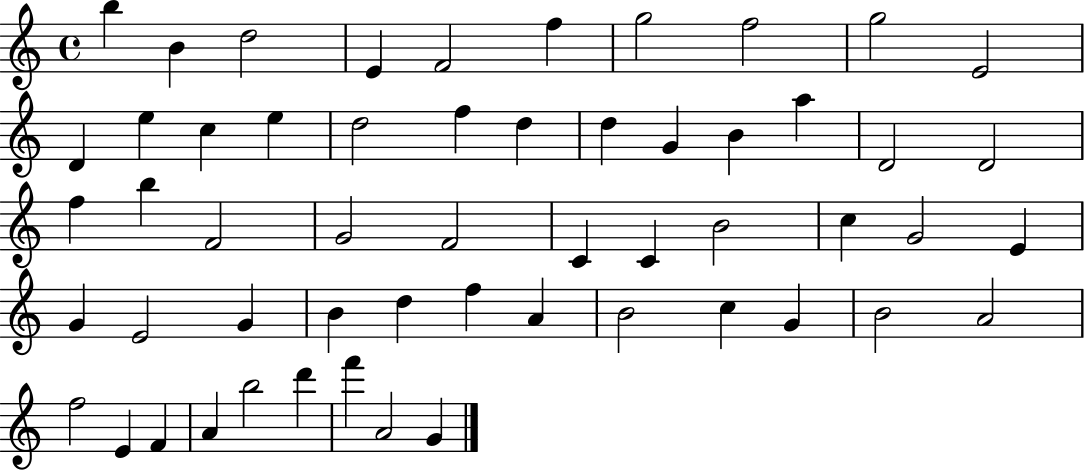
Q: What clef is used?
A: treble